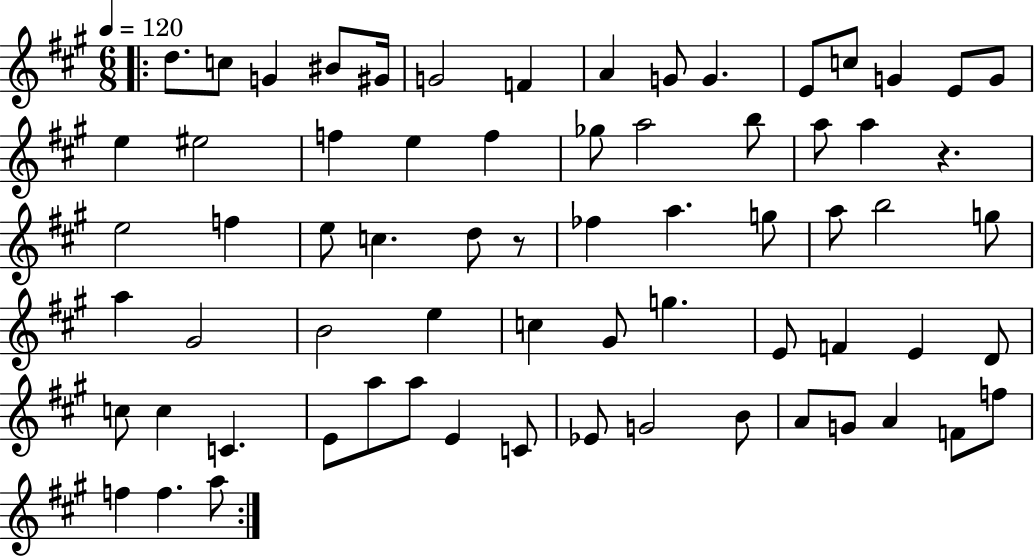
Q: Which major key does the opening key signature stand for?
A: A major